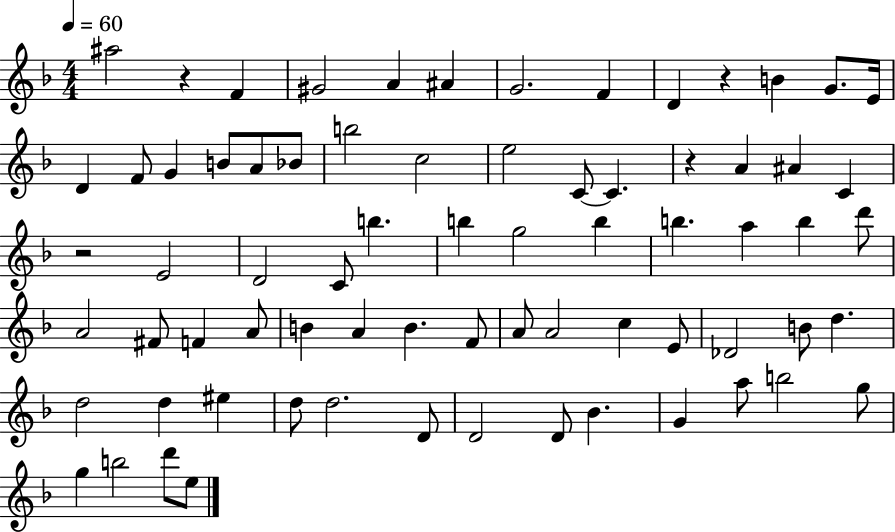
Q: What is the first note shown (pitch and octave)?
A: A#5